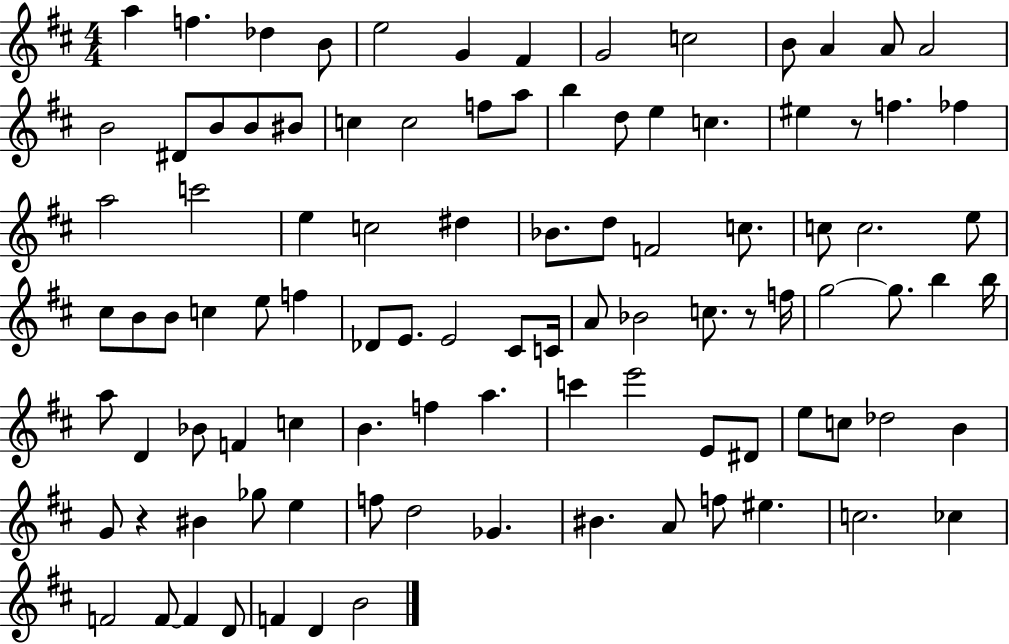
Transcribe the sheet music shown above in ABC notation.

X:1
T:
M:4/4
L:1/8
K:D
a2 =f3 _d2 B | e4 G2 F2 | G4 =c4 | B A2 A A4 |
B4 ^D B B ^B | =c2 =c4 =f a | b2 d e2 =c3 | ^e2 z =f3 _f2 |
a4 =c'4 | e2 =c4 ^d2 | _B3/2 d =F4 =c3/2 | =c =c6 e |
c B B =c2 e =f2 | _D E3/2 E4 C =C/2 | A _B4 =c3/2 z =f/2 | g4- g3/2 b2 b/2 |
a D2 _B =F2 =c2 | B3 =f2 a3 | =c'2 e'4 E ^D | e =c _d4 B2 |
G z2 ^B2 _g e2 | =f d4 _G3 | ^B3 A =f ^e3 | =c6 _c2 |
=F4 =F- =F2 D | =F2 D2 B4 |]